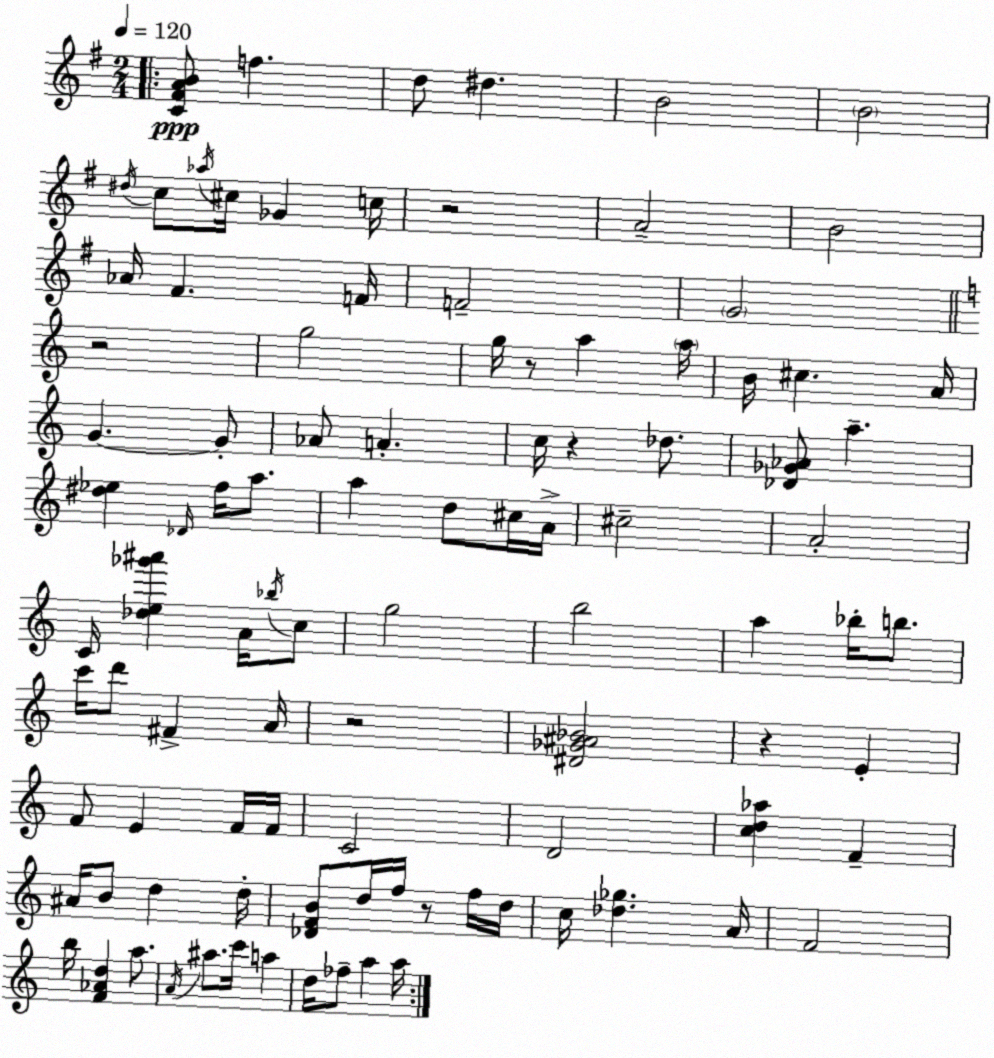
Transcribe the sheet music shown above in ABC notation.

X:1
T:
M:2/4
L:1/8
Q:1/4=120
K:G
|: !ppp![CFAB] =f3 | d ^d3 | B4 | B4 |
{/^d/2} c {/_a/2} ^c/2 _G2 =c/2 | z4 | !tenuto!A4 | B4 |
_A/2 F3 =F/2 | !tenuto!=F4 | G4 ||
K:C
z4 | g4 | g/2 z a2 a/2 | B/2 ^c3 A/2 |
G3- .G | _A .=A3 | c/2 z2 _d3/2 | [_D_G_A] !tenuto!=a3 |
[^d_e]2 {_D/2} f/2 a3/2 | a2 d ^c/2 !accent!A/2 | !tenuto!^c4 | .A4 |
C/2 [_de_g'^a']2 =A/2 {/_b/2} c | g4 | b4 | a2 ._b/2 =b3/2 |
c'/2 d' !accent!^F2 A/2 | z4 | [^D_G^A_B]4 | z2 .E2 |
F E2 F/2 F/2 | C4 | D4 | [cd_a]2 !tenuto!F2 |
^A/2 B d2 .d/2 | [_DFB] =d/2 f/2 z f/2 =d/2 | c/2 [_d_g]3 A/2 | F4 |
b/2 [F_Ad]2 =a3/2 | {/A/2} ^a3/2 c'/2 =a2 | d/2 !tenuto!_f a2 a/2 :|